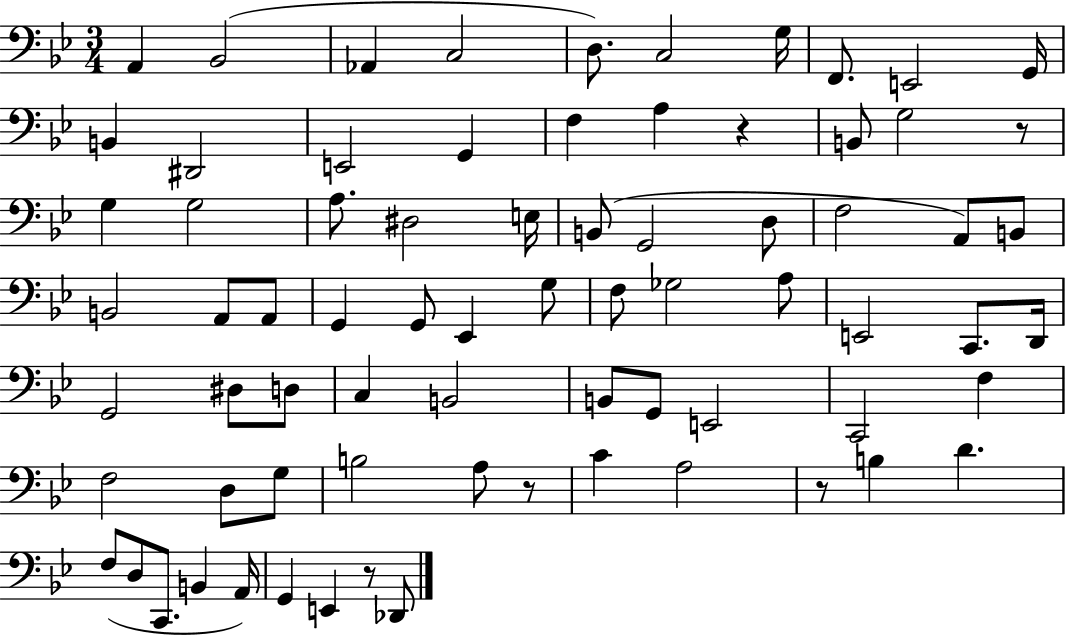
A2/q Bb2/h Ab2/q C3/h D3/e. C3/h G3/s F2/e. E2/h G2/s B2/q D#2/h E2/h G2/q F3/q A3/q R/q B2/e G3/h R/e G3/q G3/h A3/e. D#3/h E3/s B2/e G2/h D3/e F3/h A2/e B2/e B2/h A2/e A2/e G2/q G2/e Eb2/q G3/e F3/e Gb3/h A3/e E2/h C2/e. D2/s G2/h D#3/e D3/e C3/q B2/h B2/e G2/e E2/h C2/h F3/q F3/h D3/e G3/e B3/h A3/e R/e C4/q A3/h R/e B3/q D4/q. F3/e D3/e C2/e. B2/q A2/s G2/q E2/q R/e Db2/e